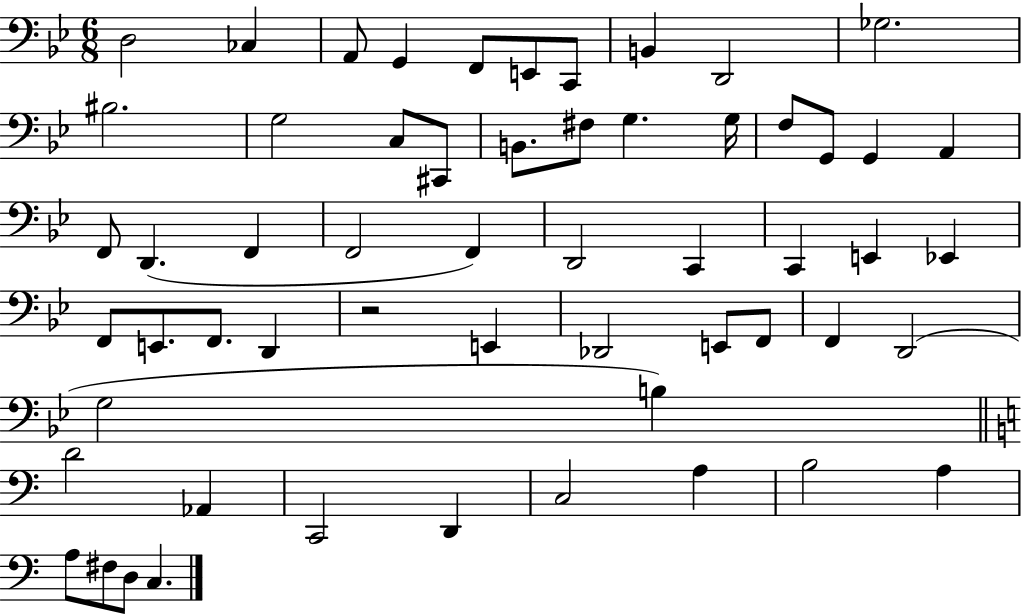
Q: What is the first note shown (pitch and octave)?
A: D3